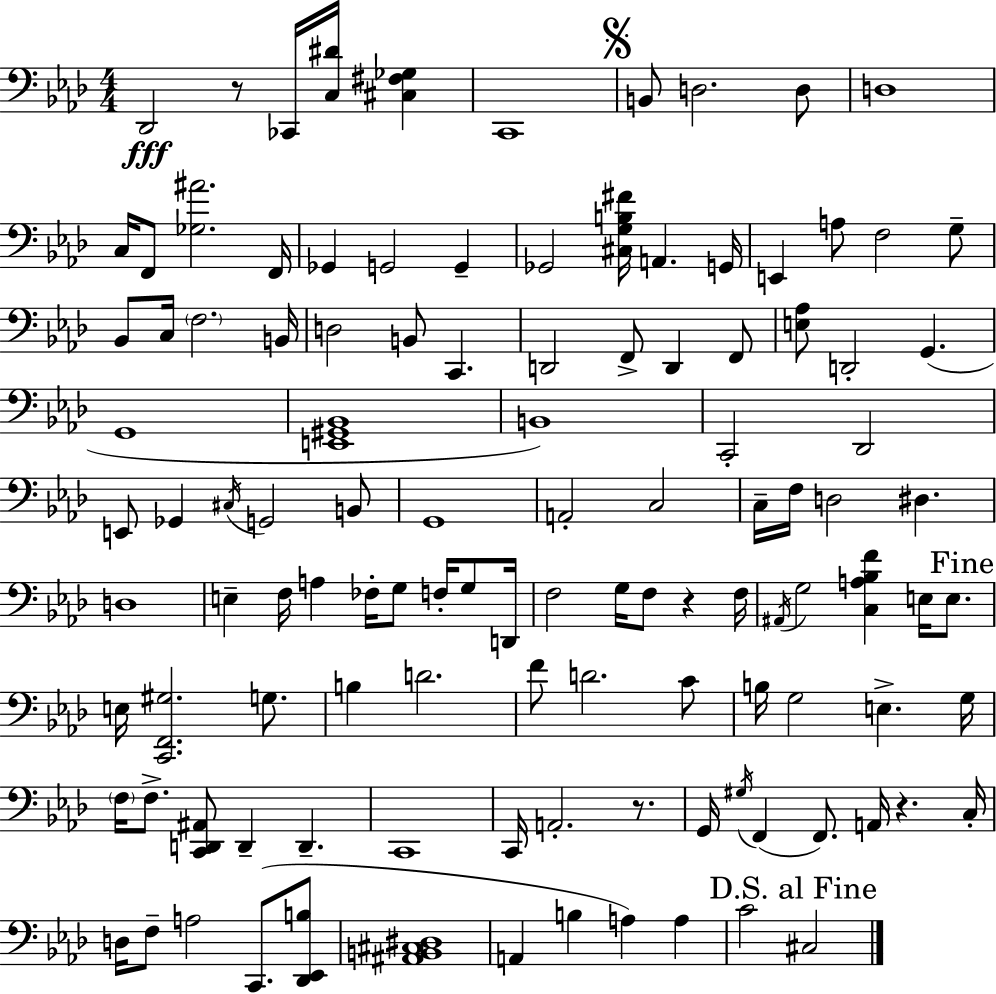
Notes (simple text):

Db2/h R/e Cb2/s [C3,D#4]/s [C#3,F#3,Gb3]/q C2/w B2/e D3/h. D3/e D3/w C3/s F2/e [Gb3,A#4]/h. F2/s Gb2/q G2/h G2/q Gb2/h [C#3,G3,B3,F#4]/s A2/q. G2/s E2/q A3/e F3/h G3/e Bb2/e C3/s F3/h. B2/s D3/h B2/e C2/q. D2/h F2/e D2/q F2/e [E3,Ab3]/e D2/h G2/q. G2/w [E2,G#2,Bb2]/w B2/w C2/h Db2/h E2/e Gb2/q {C#3/s} G2/h B2/e G2/w A2/h C3/h C3/s F3/s D3/h D#3/q. D3/w E3/q F3/s A3/q Fb3/s G3/e F3/s G3/e D2/s F3/h G3/s F3/e R/q F3/s {A#2/s} G3/h [C3,A3,Bb3,F4]/q E3/s E3/e. E3/s [C2,F2,G#3]/h. G3/e. B3/q D4/h. F4/e D4/h. C4/e B3/s G3/h E3/q. G3/s F3/s F3/e. [C2,D2,A#2]/e D2/q D2/q. C2/w C2/s A2/h. R/e. G2/s {G#3/s} F2/q F2/e. A2/s R/q. C3/s D3/s F3/e A3/h C2/e. [Db2,Eb2,B3]/e [A#2,B2,C#3,D#3]/w A2/q B3/q A3/q A3/q C4/h C#3/h